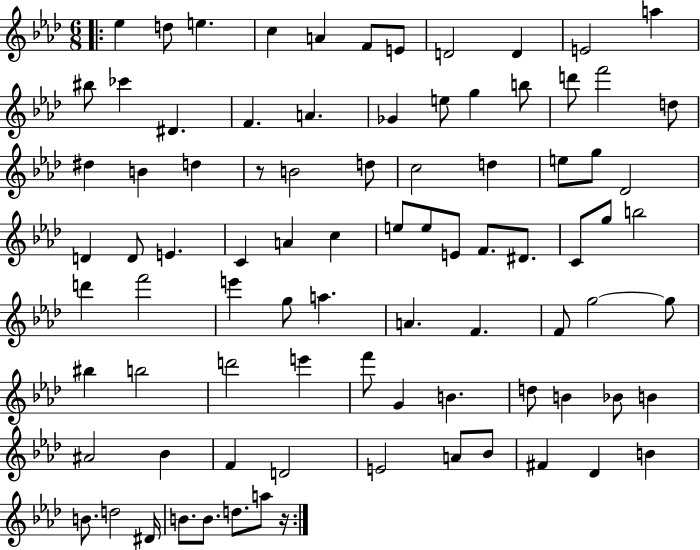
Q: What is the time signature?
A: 6/8